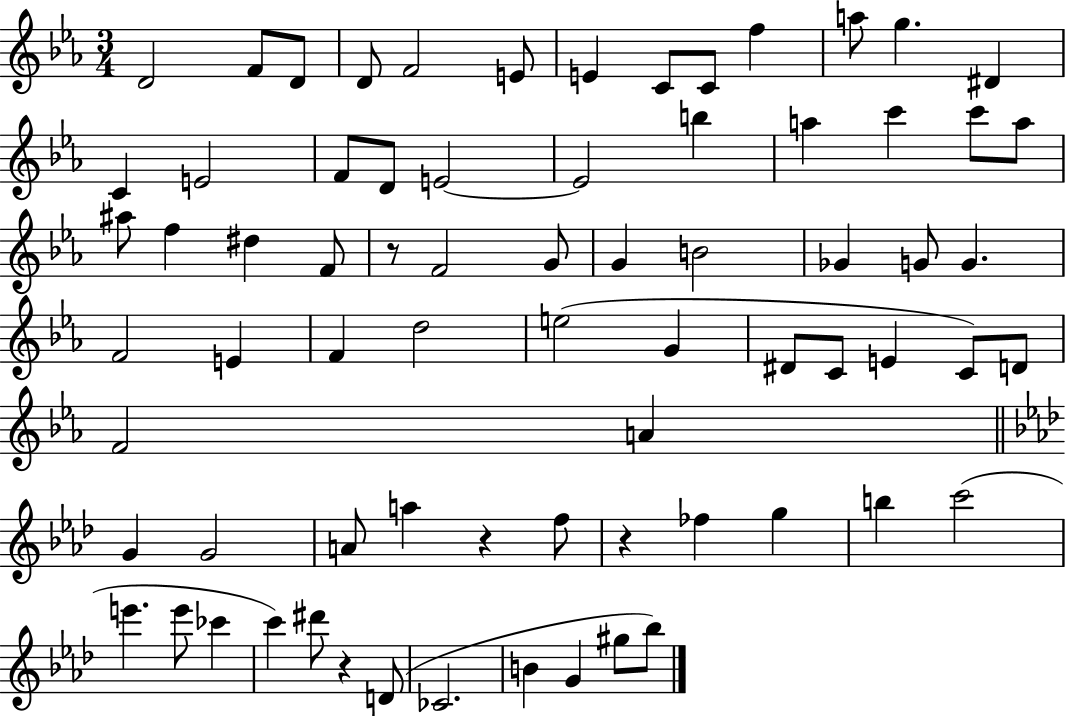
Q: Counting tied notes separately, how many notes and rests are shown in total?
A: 72